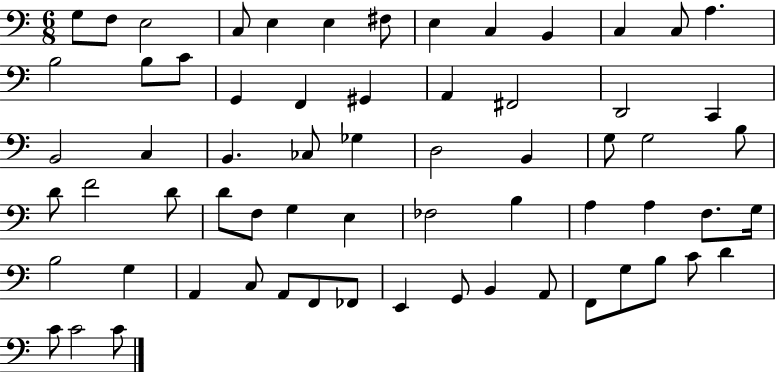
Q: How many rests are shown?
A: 0